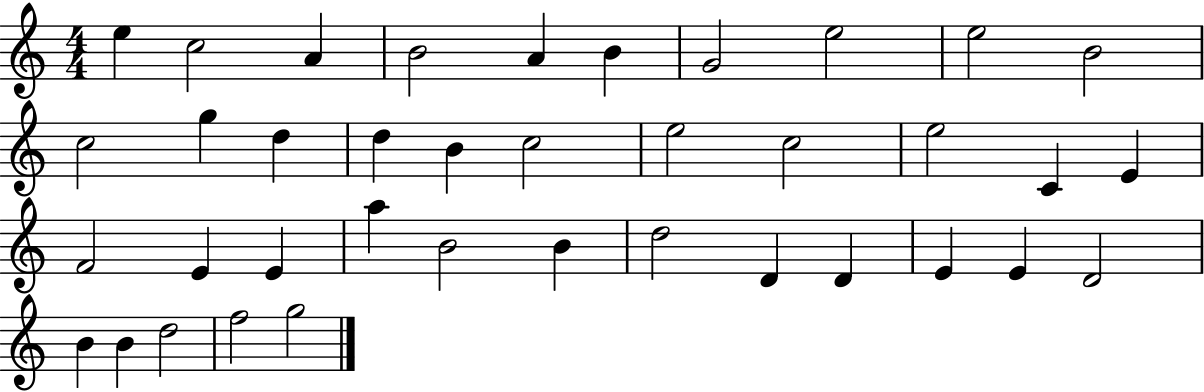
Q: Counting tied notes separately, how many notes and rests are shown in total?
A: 38